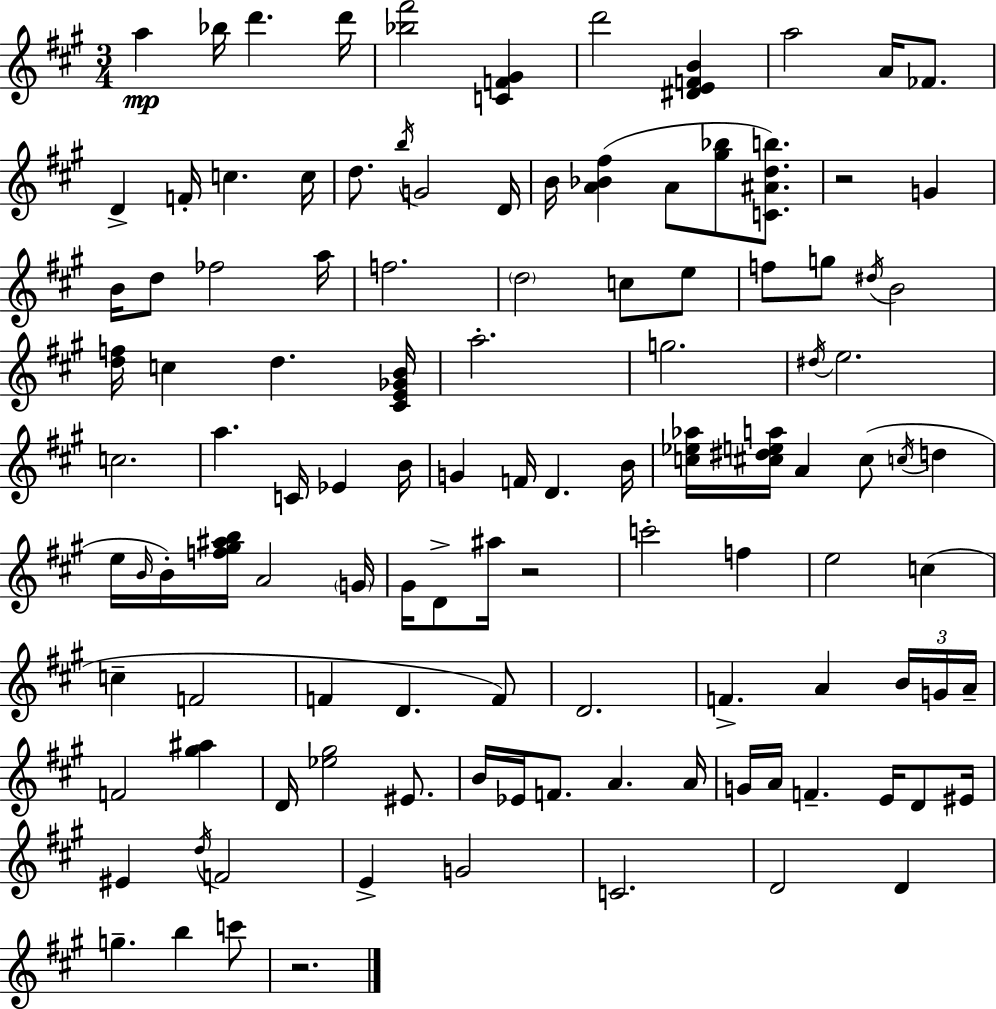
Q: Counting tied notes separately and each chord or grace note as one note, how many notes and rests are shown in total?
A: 114